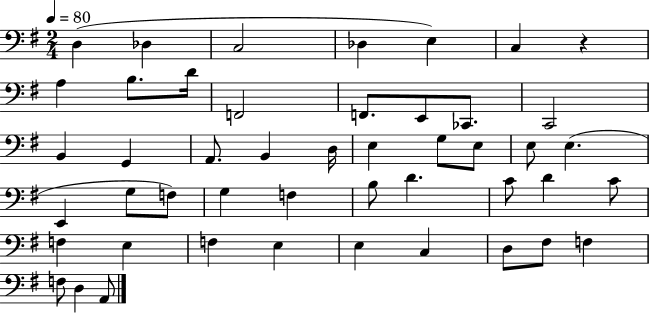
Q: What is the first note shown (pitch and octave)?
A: D3